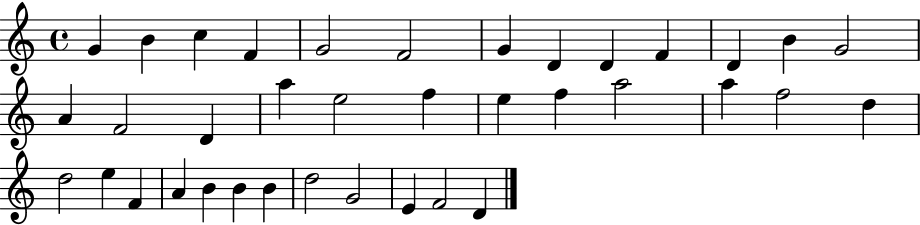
G4/q B4/q C5/q F4/q G4/h F4/h G4/q D4/q D4/q F4/q D4/q B4/q G4/h A4/q F4/h D4/q A5/q E5/h F5/q E5/q F5/q A5/h A5/q F5/h D5/q D5/h E5/q F4/q A4/q B4/q B4/q B4/q D5/h G4/h E4/q F4/h D4/q